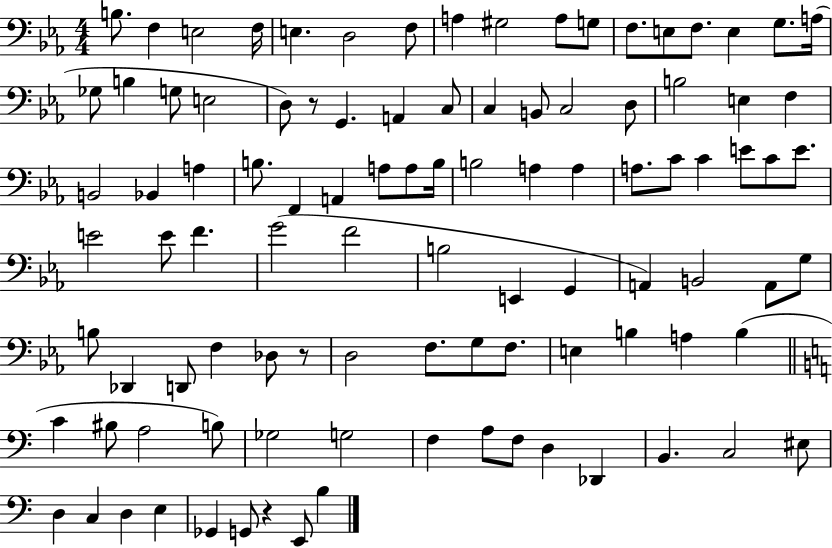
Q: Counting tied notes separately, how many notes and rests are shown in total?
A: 100